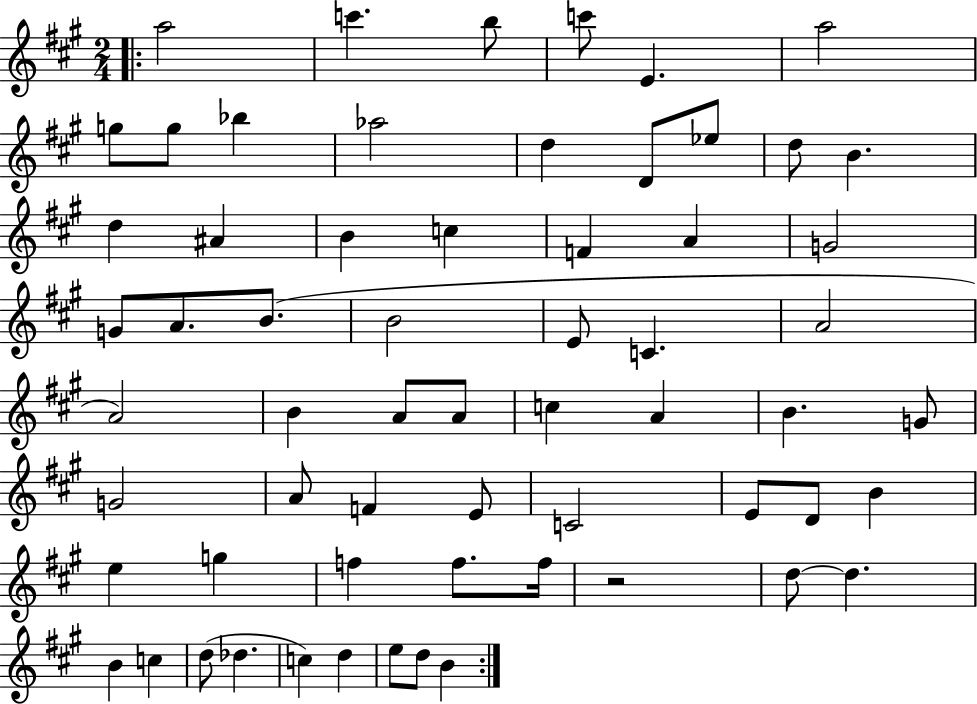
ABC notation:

X:1
T:
M:2/4
L:1/8
K:A
|: a4 | =c'3 b | =c' E3 | a4 |
=g =g _b2 | _a4 | d2 D _e | d B3 |
d2 ^A2 | B2 =c2 | =F2 A2 | =G4 |
=G A3/2 (B3/2 | B4 | E =C3 | A4 |
A4) | B2 A A | =c2 A2 | B3 =G |
=G4 | A =F2 E | =C4 | E D B2 |
e2 =g2 | =f2 =f3/2 =f/2 | z4 | d- d3 |
B2 =c2 | (d _d3 | =c2) d2 | e d B2 :|